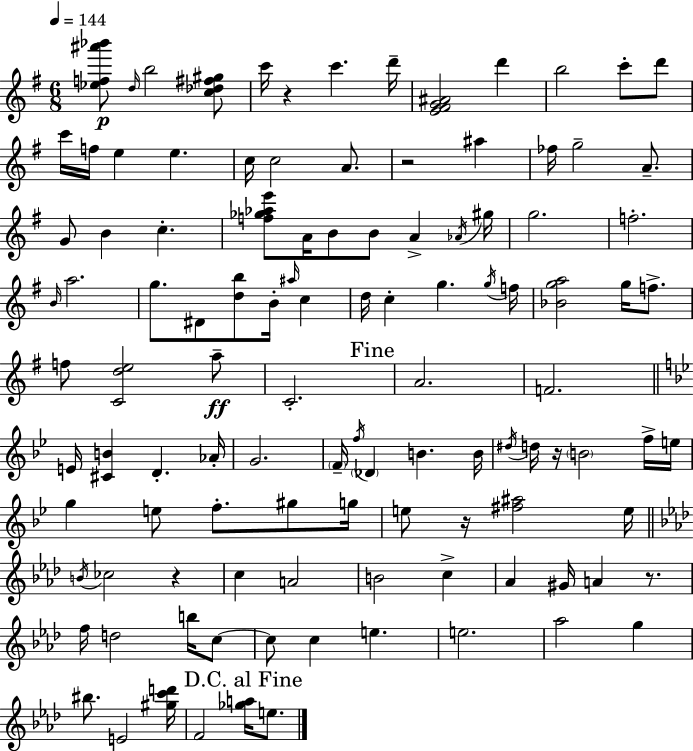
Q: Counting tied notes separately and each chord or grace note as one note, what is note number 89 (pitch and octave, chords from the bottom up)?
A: A4